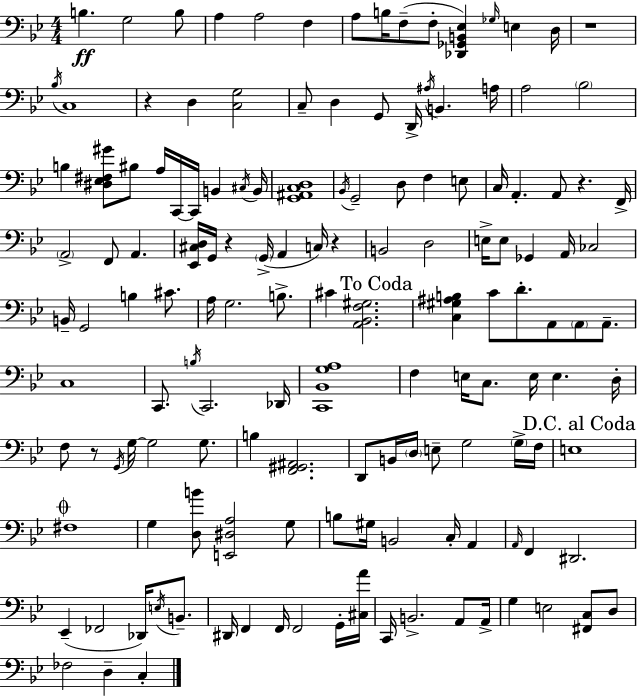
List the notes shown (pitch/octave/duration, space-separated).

B3/q. G3/h B3/e A3/q A3/h F3/q A3/e B3/s F3/e F3/e [Db2,Gb2,B2,Eb3]/q {Gb3/s} E3/q D3/s R/w {Bb3/s} C3/w R/q D3/q [C3,G3]/h C3/e D3/q G2/e D2/s {A#3/s} B2/q. A3/s A3/h Bb3/h B3/q [D#3,Eb3,F#3,G#4]/e B#3/e A3/s C2/s C2/s B2/q {C#3/s} B2/s [G2,A#2,C3,D3]/w {Bb2/s} G2/h D3/e F3/q E3/e C3/s A2/q. A2/e R/q. F2/s A2/h F2/e A2/q. [Eb2,C#3,D3]/s G2/s R/q G2/s A2/q C3/s R/q B2/h D3/h E3/s E3/e Gb2/q A2/s Cb3/h B2/s G2/h B3/q C#4/e. A3/s G3/h. B3/e. C#4/q [A2,Bb2,F3,G#3]/h. [C3,G#3,A#3,B3]/q C4/e D4/e. A2/e A2/e A2/e. C3/w C2/e. {B3/s} C2/h. Db2/s [C2,Bb2,G3,A3]/w F3/q E3/s C3/e. E3/s E3/q. D3/s F3/e R/e {G2/s} G3/s G3/h G3/e. B3/q [F2,G#2,A#2]/h. D2/e B2/s D3/s E3/e G3/h G3/s F3/s E3/w F#3/w G3/q [D3,B4]/e [E2,D#3,A3]/h G3/e B3/e G#3/s B2/h C3/s A2/q {A2/s} F2/q D#2/h. Eb2/q Fb2/h Db2/s {E3/s} B2/e. D#2/s F2/q F2/s F2/h G2/s [C#3,A4]/s C2/s B2/h. A2/e A2/s G3/q E3/h [F#2,C3]/e D3/e Fb3/h D3/q C3/q